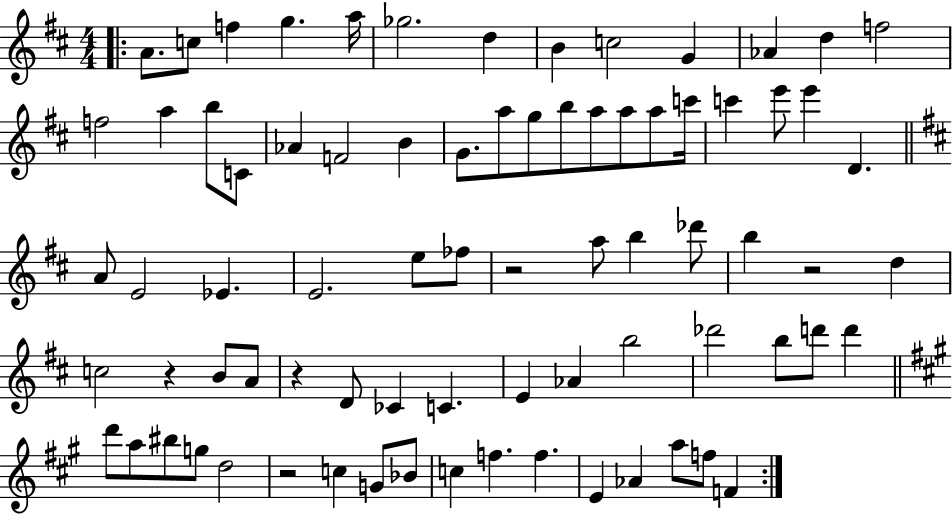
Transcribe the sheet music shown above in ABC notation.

X:1
T:
M:4/4
L:1/8
K:D
|: A3/2 =c =f2 g3 a/2 | _g6 d2 | B2 =c4 G2 | _A2 d2 =f4 |
=f4 a2 b =C | _A2 =F4 B2 | G3/2 a g b a a a =c'/2 | =c'2 e' e'2 D3 ||
K:Bm
A E4 _E3 | E6 e _f | z4 a b2 _d' | b2 z4 d2 |
=c4 z2 B A | z2 D _C2 =C3 | E2 _A2 b4 | _d'4 b =d' =d'2 ||
K:A
d' a ^b =g d4 | z4 =c2 =G _B | =c2 =f3 =f3 | E2 _A2 =a =f =F2 :|